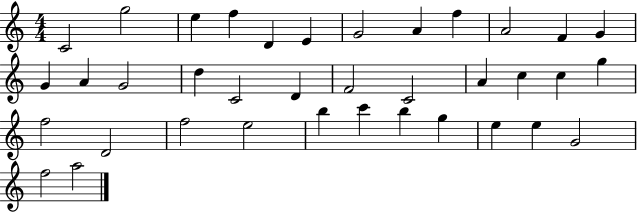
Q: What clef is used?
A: treble